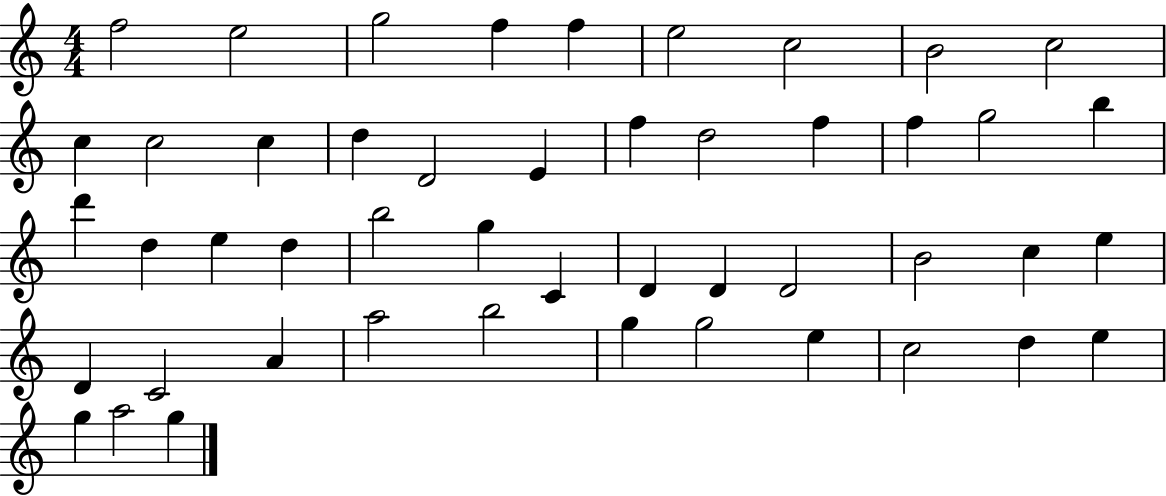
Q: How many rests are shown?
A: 0